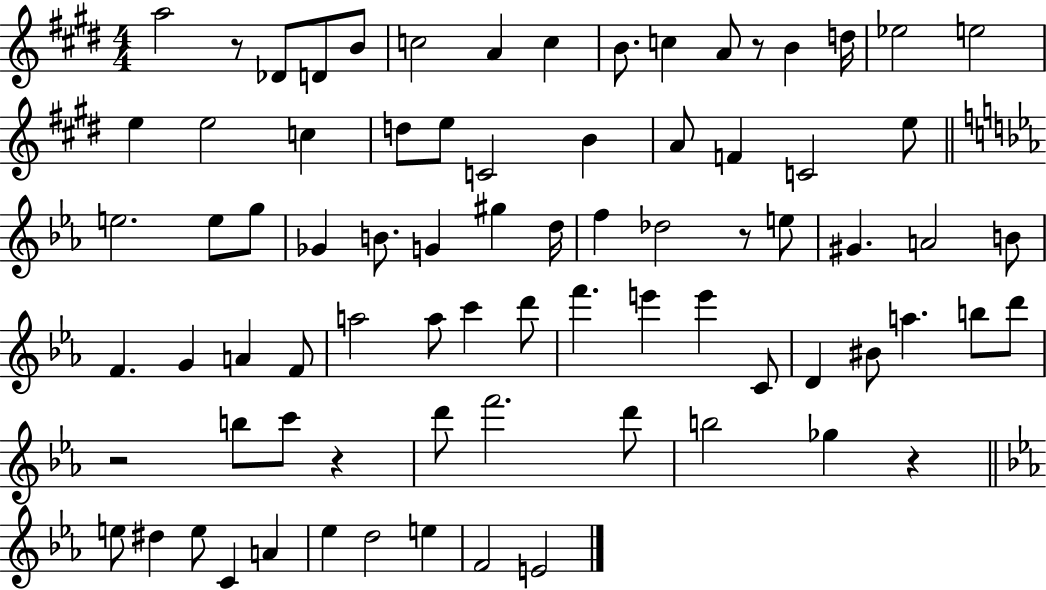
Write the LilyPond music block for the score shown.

{
  \clef treble
  \numericTimeSignature
  \time 4/4
  \key e \major
  a''2 r8 des'8 d'8 b'8 | c''2 a'4 c''4 | b'8. c''4 a'8 r8 b'4 d''16 | ees''2 e''2 | \break e''4 e''2 c''4 | d''8 e''8 c'2 b'4 | a'8 f'4 c'2 e''8 | \bar "||" \break \key c \minor e''2. e''8 g''8 | ges'4 b'8. g'4 gis''4 d''16 | f''4 des''2 r8 e''8 | gis'4. a'2 b'8 | \break f'4. g'4 a'4 f'8 | a''2 a''8 c'''4 d'''8 | f'''4. e'''4 e'''4 c'8 | d'4 bis'8 a''4. b''8 d'''8 | \break r2 b''8 c'''8 r4 | d'''8 f'''2. d'''8 | b''2 ges''4 r4 | \bar "||" \break \key ees \major e''8 dis''4 e''8 c'4 a'4 | ees''4 d''2 e''4 | f'2 e'2 | \bar "|."
}